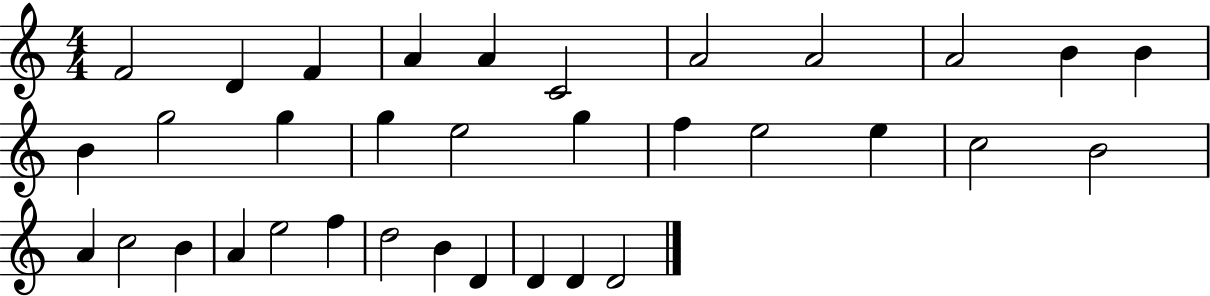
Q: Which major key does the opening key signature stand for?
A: C major